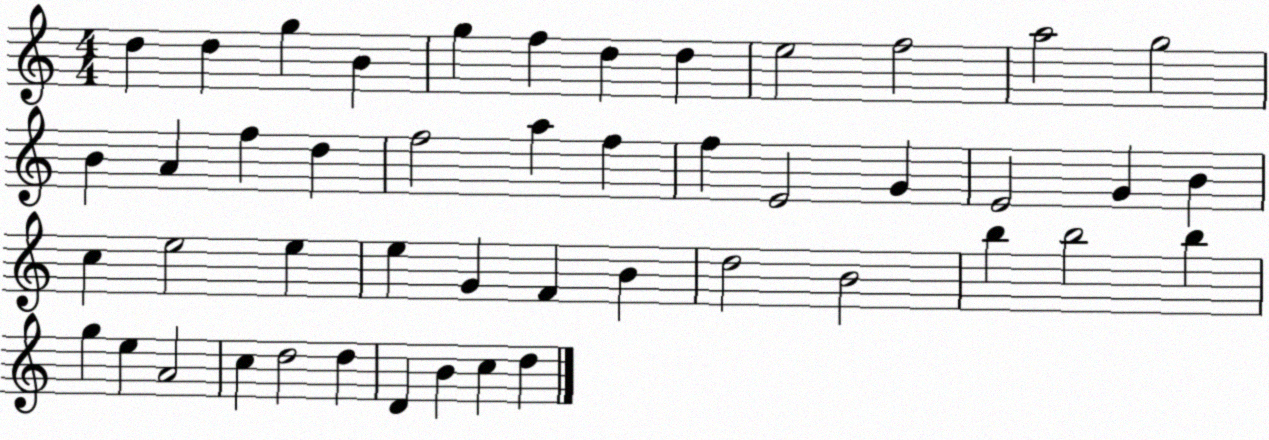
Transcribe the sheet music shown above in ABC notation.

X:1
T:
M:4/4
L:1/8
K:C
d2 d2 g2 B2 | g2 f2 d2 d2 | e4 f4 | a4 g4 |
B2 A2 f2 d2 | f4 a2 f2 | f2 E4 G2 | E4 G2 B2 |
c2 e4 e2 | e2 G2 F2 B2 | d4 B4 | b2 b4 b2 |
g2 e2 A4 | c2 d4 d2 | D2 B2 c2 d2 |]